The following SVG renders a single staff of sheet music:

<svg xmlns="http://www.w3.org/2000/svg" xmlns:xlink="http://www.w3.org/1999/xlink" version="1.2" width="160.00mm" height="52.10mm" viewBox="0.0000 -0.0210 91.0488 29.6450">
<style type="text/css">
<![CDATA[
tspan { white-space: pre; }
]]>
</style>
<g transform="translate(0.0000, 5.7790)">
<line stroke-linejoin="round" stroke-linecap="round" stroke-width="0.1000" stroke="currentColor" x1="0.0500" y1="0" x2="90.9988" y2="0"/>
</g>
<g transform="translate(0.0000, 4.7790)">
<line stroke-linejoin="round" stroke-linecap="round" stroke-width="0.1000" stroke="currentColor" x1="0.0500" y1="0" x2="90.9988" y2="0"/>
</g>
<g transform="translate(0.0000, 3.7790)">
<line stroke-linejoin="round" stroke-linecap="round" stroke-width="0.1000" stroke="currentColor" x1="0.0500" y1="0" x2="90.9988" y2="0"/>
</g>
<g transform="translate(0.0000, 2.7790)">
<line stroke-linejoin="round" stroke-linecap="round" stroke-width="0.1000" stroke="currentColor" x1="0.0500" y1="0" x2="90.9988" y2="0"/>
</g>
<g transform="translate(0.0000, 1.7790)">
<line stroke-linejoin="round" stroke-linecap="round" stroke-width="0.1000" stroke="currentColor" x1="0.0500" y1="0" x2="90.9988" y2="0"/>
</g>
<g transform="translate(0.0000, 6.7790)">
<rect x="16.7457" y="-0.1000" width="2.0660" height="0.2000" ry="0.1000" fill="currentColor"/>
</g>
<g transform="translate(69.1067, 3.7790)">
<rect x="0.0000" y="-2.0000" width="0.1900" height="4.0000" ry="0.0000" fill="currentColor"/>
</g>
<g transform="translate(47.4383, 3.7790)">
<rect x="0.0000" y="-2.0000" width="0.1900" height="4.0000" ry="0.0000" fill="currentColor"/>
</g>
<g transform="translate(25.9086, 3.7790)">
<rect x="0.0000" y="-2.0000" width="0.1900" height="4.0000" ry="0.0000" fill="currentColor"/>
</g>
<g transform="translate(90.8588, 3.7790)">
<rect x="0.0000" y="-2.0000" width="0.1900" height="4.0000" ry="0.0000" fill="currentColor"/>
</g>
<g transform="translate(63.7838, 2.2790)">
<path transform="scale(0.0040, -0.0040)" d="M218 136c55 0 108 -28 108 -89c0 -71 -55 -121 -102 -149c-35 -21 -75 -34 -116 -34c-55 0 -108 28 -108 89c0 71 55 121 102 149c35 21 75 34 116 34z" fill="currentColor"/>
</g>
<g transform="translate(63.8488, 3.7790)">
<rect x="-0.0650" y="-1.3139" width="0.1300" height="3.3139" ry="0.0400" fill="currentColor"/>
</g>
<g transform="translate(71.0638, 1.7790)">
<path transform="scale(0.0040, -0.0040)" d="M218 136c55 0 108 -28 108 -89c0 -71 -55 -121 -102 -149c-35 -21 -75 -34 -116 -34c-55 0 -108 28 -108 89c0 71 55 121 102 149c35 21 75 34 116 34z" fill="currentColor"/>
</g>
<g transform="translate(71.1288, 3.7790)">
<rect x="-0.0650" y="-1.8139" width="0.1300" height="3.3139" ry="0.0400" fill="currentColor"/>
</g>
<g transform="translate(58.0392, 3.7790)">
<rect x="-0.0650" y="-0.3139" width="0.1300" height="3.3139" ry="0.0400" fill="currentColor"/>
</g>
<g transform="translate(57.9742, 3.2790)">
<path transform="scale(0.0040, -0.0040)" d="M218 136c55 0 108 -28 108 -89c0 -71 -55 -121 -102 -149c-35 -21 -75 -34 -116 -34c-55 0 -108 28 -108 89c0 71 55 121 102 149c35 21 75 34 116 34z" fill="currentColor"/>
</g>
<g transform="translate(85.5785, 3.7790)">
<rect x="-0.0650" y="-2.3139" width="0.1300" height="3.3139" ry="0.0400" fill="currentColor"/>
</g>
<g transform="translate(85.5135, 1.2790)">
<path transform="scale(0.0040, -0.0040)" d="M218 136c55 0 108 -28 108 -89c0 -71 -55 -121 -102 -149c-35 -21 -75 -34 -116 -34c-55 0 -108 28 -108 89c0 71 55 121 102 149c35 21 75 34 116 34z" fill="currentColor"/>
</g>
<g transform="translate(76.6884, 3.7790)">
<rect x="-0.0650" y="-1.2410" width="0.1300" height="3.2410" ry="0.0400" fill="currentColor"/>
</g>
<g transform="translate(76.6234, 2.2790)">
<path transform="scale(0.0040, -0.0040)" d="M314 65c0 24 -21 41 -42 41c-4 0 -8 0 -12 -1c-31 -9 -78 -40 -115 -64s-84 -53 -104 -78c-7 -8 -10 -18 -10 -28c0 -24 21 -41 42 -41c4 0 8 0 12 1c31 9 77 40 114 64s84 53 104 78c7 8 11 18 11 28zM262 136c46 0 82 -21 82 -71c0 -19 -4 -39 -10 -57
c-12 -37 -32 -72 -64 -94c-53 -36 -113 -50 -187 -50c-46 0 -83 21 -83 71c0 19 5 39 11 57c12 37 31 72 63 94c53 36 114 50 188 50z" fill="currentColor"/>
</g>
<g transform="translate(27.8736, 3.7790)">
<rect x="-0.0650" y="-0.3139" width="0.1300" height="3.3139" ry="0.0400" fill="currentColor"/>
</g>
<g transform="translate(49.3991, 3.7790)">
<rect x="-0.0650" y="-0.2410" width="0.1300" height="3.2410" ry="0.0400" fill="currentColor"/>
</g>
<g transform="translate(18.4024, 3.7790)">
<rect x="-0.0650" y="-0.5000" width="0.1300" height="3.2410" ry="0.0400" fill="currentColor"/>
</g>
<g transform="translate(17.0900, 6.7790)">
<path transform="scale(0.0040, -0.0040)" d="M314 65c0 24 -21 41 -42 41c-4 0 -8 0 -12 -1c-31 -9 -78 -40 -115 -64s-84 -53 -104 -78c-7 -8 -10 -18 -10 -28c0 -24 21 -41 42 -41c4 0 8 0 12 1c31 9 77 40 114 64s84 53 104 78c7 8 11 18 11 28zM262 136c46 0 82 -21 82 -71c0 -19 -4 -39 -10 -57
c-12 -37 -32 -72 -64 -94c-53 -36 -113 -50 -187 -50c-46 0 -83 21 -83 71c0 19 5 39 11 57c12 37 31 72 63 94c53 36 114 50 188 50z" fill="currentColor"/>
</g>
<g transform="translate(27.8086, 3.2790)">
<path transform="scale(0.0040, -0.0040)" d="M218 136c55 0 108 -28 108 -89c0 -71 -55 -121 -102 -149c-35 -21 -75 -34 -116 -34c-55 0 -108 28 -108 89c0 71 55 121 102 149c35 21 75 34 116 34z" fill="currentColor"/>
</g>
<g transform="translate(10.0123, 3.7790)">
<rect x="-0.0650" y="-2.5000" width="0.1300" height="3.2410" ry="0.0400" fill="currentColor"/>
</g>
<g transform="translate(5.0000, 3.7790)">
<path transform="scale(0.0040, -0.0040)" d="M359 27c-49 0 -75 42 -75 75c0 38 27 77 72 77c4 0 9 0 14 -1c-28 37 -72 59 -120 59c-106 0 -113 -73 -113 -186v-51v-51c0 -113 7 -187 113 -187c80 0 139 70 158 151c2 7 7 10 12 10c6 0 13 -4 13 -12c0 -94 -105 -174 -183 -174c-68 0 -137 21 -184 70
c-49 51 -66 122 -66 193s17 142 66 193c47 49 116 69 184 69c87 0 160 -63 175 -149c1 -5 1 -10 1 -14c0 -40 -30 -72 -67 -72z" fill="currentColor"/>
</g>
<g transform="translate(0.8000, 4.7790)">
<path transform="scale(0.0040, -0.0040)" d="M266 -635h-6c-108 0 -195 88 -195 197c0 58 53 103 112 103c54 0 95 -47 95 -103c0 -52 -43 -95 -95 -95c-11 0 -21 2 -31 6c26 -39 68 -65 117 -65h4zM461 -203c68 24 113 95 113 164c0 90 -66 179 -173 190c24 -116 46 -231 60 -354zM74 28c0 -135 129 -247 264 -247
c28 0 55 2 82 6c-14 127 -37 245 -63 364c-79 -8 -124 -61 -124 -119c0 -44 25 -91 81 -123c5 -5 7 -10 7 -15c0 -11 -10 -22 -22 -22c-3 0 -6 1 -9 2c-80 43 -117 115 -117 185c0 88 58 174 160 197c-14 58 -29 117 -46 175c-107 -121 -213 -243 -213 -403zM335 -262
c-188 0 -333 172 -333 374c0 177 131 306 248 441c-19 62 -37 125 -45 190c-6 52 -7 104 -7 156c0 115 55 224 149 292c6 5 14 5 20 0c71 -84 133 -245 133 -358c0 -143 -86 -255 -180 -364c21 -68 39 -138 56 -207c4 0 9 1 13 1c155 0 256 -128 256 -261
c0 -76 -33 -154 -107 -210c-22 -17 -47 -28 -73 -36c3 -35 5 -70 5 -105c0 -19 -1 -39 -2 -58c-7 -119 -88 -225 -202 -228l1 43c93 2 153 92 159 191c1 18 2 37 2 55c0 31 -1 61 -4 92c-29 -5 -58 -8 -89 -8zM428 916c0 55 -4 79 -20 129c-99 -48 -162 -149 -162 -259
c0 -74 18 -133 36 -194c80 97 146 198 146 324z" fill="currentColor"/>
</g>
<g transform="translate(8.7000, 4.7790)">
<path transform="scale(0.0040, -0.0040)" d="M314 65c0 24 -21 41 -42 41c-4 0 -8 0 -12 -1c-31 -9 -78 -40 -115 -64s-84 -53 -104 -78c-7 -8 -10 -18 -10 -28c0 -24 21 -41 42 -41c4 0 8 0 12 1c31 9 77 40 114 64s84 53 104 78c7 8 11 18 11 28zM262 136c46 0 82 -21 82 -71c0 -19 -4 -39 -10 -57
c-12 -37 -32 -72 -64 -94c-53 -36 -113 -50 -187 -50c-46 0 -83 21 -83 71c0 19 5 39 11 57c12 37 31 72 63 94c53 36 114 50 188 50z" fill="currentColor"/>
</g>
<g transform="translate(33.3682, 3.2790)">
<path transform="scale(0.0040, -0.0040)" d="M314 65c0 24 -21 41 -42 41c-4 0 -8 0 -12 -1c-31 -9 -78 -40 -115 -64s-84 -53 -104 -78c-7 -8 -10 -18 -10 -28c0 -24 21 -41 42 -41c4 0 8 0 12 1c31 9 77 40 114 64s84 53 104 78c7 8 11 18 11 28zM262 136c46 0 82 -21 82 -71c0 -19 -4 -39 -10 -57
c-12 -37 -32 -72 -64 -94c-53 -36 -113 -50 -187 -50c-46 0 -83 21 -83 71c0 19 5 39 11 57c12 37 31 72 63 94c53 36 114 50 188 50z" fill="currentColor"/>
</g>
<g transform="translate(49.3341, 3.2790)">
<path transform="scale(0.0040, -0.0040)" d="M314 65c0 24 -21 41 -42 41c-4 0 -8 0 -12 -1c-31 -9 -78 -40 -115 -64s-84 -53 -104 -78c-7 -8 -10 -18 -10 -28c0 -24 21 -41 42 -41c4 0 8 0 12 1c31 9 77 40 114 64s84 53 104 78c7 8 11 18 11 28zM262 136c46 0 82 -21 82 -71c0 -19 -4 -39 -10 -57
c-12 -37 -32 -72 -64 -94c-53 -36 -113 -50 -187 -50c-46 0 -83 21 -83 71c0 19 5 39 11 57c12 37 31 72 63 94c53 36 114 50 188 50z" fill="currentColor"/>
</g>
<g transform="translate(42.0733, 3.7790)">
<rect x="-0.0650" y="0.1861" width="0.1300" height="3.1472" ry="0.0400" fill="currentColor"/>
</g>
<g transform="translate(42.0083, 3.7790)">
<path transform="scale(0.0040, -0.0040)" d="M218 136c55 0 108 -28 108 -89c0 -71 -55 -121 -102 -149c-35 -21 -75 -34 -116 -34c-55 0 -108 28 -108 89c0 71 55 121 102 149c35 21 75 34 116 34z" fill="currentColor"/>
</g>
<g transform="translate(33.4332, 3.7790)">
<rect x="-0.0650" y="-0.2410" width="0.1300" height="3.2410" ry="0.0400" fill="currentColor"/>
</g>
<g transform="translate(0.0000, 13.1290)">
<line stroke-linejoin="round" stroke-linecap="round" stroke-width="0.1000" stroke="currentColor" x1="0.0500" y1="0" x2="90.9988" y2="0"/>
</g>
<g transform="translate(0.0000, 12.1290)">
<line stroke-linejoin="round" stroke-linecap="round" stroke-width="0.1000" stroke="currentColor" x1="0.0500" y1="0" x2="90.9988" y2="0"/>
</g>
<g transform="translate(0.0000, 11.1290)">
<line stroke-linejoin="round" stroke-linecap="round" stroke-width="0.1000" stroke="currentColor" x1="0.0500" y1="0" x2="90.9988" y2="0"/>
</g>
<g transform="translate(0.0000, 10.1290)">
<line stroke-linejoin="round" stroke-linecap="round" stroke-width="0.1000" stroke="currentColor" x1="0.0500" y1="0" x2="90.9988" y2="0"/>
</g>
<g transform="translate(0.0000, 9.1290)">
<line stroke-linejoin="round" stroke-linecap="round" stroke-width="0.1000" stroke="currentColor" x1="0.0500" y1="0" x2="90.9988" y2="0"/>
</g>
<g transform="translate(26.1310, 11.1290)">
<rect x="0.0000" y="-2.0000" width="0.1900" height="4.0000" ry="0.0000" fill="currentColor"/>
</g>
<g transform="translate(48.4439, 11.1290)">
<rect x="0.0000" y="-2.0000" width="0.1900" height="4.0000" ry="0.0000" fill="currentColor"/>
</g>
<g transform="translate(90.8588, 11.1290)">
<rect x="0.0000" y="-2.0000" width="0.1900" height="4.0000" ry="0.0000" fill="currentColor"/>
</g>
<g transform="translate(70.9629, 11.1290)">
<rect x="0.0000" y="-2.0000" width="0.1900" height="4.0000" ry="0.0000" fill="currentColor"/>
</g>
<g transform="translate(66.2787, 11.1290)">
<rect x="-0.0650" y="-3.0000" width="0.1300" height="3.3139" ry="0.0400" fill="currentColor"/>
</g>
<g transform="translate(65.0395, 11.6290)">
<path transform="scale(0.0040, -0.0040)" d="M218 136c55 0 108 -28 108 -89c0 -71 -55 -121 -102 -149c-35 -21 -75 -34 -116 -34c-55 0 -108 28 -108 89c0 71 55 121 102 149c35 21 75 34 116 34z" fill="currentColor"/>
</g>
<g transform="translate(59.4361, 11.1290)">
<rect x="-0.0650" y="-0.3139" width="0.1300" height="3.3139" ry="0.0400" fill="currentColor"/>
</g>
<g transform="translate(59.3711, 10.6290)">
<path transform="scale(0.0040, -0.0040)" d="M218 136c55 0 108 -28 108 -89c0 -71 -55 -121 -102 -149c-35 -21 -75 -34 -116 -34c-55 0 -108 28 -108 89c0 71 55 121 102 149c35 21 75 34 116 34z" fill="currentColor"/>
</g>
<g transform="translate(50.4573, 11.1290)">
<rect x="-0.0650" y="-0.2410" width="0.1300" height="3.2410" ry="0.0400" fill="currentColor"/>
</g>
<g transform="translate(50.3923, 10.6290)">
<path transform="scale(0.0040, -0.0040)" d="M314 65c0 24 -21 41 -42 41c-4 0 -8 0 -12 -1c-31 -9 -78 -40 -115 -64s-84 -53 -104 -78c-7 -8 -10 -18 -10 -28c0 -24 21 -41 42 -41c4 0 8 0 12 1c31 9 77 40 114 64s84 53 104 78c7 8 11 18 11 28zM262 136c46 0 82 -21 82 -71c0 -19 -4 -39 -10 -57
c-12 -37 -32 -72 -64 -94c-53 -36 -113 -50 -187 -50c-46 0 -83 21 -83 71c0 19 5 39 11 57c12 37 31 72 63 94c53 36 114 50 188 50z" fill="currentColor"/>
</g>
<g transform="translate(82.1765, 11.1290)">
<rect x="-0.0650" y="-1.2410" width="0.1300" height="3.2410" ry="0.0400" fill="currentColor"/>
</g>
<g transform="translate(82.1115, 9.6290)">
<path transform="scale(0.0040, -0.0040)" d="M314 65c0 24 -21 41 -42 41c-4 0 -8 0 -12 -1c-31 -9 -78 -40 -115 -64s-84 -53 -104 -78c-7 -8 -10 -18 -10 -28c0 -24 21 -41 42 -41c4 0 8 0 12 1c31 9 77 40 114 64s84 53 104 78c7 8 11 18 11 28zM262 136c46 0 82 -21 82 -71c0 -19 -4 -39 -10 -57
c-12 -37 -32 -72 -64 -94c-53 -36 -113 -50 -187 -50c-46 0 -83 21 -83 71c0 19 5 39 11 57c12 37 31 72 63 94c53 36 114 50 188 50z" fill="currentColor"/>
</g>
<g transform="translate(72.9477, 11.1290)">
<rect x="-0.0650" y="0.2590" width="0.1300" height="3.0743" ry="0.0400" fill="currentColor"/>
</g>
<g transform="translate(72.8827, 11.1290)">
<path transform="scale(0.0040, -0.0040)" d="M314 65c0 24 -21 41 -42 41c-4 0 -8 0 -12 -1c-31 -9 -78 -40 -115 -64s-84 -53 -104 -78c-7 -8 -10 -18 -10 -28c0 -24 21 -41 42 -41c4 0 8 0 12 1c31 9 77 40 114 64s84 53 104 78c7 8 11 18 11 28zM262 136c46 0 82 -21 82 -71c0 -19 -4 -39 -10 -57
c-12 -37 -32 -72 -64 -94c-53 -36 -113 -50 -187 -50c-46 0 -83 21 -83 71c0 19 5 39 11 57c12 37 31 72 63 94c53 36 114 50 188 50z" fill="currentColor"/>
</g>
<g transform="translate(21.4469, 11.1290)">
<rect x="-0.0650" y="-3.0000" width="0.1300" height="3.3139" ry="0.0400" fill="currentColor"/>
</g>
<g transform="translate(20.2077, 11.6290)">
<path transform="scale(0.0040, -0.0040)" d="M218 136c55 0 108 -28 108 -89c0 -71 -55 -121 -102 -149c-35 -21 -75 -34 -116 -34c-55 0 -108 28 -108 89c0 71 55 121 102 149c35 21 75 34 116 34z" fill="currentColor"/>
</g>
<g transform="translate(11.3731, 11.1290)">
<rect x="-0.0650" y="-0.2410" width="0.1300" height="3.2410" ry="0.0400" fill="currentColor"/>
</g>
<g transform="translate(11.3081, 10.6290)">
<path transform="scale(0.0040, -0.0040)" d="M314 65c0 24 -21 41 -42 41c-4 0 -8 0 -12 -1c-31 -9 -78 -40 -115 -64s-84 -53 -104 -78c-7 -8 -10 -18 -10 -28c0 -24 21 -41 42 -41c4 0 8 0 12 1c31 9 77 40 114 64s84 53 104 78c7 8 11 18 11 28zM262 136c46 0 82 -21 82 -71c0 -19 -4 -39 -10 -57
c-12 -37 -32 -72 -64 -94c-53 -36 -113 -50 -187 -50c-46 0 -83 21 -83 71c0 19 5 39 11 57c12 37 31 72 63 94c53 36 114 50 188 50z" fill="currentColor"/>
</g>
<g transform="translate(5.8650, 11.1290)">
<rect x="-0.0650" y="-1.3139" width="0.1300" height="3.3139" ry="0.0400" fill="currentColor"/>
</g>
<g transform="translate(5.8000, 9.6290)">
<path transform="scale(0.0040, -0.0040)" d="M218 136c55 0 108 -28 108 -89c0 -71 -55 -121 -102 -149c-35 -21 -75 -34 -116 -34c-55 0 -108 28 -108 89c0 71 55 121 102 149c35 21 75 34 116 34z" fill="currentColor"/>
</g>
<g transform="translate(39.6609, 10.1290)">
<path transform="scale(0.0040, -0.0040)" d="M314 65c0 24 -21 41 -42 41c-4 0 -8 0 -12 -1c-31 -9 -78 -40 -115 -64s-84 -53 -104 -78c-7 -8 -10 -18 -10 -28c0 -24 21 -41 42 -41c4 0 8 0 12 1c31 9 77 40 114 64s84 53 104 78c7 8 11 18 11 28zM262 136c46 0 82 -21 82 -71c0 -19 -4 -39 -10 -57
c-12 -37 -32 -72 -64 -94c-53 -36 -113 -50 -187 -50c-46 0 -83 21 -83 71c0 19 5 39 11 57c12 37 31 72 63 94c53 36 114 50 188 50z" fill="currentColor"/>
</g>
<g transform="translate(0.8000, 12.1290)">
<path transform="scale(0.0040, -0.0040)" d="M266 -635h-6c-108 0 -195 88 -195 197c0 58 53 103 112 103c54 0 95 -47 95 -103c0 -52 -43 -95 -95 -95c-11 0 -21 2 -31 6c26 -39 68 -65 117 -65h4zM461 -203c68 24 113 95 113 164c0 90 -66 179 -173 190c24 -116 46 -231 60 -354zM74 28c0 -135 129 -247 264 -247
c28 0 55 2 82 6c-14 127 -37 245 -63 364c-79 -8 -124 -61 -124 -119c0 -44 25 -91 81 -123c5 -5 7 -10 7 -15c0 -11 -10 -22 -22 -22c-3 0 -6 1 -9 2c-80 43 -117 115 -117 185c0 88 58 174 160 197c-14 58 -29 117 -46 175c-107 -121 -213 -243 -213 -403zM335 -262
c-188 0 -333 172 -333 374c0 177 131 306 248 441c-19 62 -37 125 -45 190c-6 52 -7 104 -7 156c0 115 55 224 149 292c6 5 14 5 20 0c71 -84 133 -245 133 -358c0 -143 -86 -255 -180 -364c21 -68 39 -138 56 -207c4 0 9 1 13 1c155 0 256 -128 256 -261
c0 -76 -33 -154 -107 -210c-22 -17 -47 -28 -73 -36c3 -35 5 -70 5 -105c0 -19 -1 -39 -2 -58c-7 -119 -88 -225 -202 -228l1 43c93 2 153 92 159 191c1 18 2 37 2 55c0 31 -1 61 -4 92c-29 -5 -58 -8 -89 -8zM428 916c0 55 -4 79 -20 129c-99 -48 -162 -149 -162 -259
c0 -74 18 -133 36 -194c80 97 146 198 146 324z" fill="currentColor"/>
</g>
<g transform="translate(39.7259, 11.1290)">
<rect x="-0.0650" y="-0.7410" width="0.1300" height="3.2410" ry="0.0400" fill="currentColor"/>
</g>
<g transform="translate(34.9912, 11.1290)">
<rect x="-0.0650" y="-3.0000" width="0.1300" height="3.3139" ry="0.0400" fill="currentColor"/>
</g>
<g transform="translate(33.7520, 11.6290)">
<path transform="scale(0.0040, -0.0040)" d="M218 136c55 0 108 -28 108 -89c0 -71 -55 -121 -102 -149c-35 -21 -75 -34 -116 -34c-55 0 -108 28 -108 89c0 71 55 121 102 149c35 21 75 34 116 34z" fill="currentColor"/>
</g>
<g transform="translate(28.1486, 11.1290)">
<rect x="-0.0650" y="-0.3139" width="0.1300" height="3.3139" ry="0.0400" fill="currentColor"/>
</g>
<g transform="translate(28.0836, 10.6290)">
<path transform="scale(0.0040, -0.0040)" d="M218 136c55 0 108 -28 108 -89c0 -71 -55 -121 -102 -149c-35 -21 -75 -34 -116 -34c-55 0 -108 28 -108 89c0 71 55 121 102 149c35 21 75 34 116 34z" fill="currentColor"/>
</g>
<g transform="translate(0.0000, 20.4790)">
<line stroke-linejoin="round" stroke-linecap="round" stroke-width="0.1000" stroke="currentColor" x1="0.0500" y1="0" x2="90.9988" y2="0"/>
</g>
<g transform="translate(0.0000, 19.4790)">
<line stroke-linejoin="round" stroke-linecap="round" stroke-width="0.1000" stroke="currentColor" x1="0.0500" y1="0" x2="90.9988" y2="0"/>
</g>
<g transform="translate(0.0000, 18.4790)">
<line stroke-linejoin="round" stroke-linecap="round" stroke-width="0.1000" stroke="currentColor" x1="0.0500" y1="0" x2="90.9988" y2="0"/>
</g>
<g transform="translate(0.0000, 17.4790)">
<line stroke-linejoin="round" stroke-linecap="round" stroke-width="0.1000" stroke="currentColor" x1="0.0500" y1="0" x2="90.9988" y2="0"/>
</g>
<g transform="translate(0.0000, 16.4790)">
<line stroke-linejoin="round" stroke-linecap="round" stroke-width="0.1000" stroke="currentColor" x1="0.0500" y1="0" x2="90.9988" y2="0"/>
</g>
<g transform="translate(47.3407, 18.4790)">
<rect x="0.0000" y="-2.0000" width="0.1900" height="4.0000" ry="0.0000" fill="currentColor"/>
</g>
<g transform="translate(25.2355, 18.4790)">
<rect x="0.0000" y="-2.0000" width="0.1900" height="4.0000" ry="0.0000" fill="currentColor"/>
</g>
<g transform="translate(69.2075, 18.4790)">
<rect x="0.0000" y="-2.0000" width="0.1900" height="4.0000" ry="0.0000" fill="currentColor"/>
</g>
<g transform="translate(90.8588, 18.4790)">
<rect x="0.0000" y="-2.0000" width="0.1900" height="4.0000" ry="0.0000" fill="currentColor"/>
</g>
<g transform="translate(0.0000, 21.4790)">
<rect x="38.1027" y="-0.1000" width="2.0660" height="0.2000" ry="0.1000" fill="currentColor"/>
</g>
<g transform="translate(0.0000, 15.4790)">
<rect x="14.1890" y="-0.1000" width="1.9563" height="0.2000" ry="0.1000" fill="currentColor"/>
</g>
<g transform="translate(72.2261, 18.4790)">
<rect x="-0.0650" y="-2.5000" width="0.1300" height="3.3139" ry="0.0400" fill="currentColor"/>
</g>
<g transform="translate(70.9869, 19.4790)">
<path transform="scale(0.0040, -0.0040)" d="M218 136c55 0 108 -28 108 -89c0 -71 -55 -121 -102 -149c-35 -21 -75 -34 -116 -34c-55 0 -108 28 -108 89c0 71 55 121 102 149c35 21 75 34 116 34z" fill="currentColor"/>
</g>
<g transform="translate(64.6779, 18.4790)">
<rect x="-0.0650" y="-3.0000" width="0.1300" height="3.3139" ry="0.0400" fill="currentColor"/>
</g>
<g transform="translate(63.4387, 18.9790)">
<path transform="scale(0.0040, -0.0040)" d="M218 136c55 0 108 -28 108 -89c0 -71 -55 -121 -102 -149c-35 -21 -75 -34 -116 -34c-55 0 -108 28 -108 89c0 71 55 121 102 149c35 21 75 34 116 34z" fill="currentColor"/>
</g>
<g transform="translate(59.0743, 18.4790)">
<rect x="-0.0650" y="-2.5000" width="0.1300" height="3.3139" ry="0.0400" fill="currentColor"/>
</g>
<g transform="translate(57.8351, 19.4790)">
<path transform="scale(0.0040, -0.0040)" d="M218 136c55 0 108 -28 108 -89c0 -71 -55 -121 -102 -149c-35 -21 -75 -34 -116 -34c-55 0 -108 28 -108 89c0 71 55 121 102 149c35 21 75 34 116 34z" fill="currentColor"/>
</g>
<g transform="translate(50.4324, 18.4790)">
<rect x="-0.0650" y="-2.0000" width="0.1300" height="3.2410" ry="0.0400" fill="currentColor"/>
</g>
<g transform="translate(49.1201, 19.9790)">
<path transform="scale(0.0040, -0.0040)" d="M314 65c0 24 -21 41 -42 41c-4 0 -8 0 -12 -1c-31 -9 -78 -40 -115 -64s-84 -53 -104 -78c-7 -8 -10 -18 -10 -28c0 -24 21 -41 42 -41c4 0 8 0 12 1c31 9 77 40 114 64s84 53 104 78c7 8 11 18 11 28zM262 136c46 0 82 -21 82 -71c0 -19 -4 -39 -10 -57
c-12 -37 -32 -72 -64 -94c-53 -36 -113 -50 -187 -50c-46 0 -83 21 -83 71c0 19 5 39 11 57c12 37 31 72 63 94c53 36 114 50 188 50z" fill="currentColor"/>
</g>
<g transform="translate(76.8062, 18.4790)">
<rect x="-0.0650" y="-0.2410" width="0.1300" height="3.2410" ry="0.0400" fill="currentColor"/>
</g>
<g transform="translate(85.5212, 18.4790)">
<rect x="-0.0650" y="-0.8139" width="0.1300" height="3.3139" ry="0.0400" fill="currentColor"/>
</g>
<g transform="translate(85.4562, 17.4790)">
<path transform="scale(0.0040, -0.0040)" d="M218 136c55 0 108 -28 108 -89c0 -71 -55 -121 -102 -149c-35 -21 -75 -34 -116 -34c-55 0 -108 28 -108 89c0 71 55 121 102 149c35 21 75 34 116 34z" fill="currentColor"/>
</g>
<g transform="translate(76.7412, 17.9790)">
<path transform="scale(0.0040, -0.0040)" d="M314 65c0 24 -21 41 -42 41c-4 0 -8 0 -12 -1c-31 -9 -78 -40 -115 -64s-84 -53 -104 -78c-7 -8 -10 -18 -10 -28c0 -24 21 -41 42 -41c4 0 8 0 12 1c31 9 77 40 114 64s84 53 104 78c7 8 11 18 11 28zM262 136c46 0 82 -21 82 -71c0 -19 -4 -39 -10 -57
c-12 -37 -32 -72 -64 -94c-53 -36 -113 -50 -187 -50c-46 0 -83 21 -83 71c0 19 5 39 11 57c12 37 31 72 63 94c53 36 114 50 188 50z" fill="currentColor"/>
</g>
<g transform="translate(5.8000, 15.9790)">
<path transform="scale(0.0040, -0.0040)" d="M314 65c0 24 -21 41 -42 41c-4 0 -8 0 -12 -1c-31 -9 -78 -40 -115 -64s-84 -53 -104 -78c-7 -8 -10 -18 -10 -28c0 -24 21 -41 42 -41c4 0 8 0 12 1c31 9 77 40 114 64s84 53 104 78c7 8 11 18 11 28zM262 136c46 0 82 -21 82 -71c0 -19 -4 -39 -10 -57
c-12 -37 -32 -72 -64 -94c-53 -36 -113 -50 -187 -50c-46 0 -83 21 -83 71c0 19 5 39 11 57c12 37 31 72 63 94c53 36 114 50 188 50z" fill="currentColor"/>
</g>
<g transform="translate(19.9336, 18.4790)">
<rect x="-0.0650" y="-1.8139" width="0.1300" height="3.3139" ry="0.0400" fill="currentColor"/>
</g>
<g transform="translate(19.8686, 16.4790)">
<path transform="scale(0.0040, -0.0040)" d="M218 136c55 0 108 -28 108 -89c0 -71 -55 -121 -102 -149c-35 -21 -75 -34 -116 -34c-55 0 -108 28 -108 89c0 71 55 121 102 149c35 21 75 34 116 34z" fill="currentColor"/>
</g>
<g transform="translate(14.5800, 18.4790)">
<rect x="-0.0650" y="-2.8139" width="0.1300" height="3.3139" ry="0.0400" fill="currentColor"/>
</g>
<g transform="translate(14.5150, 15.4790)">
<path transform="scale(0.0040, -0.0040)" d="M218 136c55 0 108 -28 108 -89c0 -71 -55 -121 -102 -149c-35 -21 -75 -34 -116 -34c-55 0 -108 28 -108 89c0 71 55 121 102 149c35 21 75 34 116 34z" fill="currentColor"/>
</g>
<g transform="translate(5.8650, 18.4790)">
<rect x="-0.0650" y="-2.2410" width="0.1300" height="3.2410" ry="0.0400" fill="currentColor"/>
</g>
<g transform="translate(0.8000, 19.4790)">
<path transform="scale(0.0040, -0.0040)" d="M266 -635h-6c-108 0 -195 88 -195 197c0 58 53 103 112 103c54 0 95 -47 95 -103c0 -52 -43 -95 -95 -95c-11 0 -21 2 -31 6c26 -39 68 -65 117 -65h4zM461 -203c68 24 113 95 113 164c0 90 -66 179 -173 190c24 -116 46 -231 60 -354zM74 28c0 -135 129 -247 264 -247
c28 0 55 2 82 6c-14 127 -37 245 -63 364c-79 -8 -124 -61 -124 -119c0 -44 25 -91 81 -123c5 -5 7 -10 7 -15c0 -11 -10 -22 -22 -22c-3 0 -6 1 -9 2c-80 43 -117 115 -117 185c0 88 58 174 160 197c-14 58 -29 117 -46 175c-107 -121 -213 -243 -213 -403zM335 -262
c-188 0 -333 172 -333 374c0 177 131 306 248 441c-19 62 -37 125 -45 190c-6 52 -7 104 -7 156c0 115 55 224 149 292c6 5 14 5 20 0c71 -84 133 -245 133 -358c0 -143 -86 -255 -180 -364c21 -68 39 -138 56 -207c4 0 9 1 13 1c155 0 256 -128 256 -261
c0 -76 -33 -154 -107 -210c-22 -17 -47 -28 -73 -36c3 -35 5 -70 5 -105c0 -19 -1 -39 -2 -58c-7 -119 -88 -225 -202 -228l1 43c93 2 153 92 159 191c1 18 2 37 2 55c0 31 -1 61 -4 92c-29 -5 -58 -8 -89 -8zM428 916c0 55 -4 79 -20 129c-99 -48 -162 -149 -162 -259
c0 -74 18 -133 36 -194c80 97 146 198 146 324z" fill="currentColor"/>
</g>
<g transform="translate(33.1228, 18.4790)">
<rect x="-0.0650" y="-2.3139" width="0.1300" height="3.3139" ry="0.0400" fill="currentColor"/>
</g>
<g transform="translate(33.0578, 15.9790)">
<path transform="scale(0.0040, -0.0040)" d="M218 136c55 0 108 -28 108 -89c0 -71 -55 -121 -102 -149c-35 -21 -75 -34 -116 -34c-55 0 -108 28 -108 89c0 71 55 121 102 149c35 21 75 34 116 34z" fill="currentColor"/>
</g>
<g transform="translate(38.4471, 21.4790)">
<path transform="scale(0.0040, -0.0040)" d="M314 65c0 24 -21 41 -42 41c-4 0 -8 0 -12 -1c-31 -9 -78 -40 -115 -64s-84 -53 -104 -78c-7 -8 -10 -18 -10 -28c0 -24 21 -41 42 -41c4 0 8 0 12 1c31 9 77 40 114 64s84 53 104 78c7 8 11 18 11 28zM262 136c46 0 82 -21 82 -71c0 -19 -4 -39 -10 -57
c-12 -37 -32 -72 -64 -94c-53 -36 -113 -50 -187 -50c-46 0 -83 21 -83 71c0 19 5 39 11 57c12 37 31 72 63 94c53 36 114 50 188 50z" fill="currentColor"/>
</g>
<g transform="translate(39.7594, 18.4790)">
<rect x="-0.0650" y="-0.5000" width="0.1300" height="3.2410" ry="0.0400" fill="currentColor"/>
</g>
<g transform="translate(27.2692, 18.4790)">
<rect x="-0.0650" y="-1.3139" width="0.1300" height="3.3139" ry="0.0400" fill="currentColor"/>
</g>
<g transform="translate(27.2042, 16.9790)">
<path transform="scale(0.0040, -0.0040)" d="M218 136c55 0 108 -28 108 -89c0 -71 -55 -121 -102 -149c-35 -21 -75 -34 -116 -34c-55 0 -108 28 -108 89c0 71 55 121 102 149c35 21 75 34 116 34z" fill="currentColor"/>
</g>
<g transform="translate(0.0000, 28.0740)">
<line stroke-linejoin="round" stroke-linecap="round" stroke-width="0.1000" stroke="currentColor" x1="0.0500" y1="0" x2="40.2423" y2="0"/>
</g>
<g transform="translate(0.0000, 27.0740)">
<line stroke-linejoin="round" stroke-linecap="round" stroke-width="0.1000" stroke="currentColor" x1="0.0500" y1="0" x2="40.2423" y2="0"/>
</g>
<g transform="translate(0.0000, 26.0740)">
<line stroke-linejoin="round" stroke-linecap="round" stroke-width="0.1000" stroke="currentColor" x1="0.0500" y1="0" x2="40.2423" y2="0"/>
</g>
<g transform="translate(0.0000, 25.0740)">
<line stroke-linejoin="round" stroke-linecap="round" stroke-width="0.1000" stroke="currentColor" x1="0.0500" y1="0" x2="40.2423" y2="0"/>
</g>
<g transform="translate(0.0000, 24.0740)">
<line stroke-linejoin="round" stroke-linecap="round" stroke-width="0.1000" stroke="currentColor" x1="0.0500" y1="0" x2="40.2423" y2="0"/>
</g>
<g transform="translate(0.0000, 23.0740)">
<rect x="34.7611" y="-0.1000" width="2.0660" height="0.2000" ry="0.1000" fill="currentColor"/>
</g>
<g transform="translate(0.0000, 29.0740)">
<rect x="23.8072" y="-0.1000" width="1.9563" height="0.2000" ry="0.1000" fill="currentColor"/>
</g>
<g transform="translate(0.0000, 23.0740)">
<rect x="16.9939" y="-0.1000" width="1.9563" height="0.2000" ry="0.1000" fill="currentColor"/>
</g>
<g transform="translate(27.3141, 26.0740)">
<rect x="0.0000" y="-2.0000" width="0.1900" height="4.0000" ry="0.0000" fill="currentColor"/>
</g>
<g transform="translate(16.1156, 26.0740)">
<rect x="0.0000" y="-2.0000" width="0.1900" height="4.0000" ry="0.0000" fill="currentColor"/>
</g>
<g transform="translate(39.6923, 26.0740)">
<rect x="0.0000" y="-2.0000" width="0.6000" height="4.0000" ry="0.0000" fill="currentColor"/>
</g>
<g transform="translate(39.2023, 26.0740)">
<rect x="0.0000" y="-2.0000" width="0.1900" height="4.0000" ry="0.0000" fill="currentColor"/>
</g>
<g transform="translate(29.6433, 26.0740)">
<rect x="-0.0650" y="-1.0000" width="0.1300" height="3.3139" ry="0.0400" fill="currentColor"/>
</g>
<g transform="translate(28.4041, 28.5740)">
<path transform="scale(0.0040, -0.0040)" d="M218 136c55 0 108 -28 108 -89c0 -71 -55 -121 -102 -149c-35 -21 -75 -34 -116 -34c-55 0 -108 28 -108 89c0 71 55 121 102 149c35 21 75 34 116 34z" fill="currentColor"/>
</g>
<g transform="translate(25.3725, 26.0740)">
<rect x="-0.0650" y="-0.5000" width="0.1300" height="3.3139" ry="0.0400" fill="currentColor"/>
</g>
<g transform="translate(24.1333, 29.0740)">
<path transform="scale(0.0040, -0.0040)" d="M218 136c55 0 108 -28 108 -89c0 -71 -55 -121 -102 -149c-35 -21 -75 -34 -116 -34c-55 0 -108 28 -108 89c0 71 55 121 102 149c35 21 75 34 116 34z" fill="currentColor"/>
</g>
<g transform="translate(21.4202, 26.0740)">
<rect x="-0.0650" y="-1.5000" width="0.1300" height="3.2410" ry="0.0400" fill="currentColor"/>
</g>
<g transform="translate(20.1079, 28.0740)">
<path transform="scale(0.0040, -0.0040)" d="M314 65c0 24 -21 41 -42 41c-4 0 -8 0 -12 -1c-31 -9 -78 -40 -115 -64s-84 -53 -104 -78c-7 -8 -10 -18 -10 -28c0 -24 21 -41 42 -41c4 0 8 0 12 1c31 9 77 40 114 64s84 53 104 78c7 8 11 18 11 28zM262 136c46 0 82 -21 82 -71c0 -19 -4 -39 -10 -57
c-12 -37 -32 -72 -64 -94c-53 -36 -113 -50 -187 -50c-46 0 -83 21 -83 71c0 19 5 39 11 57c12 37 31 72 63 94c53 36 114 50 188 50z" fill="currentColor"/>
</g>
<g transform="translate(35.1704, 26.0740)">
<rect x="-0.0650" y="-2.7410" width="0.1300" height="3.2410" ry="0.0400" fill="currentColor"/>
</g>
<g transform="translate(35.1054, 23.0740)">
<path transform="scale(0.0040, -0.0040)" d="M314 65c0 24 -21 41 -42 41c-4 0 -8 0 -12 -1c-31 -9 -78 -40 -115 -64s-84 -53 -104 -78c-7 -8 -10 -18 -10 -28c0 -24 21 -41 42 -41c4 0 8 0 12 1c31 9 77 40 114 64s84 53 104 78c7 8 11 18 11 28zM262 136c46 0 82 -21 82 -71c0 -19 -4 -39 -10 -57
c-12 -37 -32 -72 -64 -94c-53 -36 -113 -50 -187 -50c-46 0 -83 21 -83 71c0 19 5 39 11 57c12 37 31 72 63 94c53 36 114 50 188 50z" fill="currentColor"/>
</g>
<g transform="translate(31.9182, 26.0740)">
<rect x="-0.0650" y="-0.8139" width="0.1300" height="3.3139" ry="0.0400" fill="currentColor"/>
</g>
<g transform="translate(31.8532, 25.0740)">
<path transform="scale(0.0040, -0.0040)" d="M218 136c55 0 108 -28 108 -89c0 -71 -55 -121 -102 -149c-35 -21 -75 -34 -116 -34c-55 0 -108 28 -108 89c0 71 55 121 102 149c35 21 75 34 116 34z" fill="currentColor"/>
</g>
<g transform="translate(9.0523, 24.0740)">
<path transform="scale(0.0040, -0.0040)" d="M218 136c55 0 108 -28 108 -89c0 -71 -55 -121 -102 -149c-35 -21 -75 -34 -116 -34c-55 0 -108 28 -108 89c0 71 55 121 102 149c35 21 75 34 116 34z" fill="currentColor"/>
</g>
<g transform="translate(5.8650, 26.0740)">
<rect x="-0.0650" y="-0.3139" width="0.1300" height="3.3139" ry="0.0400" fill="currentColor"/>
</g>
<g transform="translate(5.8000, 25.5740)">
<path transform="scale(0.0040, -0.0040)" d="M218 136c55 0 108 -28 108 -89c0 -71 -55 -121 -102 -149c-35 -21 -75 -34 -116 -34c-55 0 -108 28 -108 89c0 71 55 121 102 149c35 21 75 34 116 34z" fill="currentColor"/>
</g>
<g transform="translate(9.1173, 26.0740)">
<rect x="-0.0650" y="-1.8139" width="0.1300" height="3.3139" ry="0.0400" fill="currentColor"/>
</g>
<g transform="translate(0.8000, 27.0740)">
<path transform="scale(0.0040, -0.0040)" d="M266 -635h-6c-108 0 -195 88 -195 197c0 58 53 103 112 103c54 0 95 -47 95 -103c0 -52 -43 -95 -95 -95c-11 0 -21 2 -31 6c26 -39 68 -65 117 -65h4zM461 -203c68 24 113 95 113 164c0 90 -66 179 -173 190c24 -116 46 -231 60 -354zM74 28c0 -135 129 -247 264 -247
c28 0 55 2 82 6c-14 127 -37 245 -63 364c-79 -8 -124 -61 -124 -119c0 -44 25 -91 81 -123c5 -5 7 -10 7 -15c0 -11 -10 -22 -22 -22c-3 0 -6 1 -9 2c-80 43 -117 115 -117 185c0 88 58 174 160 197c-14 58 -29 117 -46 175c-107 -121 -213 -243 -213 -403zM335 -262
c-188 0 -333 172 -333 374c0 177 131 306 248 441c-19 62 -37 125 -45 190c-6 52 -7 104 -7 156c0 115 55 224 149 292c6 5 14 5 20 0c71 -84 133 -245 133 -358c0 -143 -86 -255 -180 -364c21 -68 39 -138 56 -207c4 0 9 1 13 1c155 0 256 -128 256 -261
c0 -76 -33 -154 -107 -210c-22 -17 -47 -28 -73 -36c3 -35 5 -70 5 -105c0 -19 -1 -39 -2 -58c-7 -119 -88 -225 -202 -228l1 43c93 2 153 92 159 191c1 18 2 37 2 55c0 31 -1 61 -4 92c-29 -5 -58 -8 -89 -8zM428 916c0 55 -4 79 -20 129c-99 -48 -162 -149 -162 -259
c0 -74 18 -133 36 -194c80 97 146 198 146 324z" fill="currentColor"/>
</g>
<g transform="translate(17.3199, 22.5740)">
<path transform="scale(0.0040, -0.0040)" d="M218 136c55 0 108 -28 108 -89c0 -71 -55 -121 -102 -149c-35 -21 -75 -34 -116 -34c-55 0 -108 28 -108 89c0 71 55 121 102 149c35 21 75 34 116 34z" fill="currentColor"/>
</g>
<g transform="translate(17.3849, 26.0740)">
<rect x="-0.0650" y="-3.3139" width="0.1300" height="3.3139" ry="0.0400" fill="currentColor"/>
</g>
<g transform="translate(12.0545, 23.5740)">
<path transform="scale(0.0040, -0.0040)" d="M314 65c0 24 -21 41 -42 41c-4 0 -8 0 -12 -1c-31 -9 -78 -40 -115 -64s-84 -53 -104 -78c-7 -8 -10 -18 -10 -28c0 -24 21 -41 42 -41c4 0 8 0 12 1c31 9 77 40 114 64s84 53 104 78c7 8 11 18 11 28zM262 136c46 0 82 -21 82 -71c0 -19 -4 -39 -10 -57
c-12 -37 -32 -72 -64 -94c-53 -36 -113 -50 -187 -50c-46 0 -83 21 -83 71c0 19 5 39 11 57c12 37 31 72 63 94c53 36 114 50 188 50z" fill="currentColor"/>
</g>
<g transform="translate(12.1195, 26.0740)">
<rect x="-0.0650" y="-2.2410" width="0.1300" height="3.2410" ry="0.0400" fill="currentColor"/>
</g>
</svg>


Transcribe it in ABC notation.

X:1
T:
M:C
L:1/8
K:C
G4 C4 | c2 c4 B2 | c4 c2 e2 | f2 e4 g2 |
e2 c4 A2 | c2 A2 d4 | c4 c2 A2 | B4 e4 |
g4 a2 f2 | e2 g2 C4 | F4 G2 A2 | G2 c4 d2 |
c2 f2 g4 | b2 E4 C2 | D2 d2 a4 |]